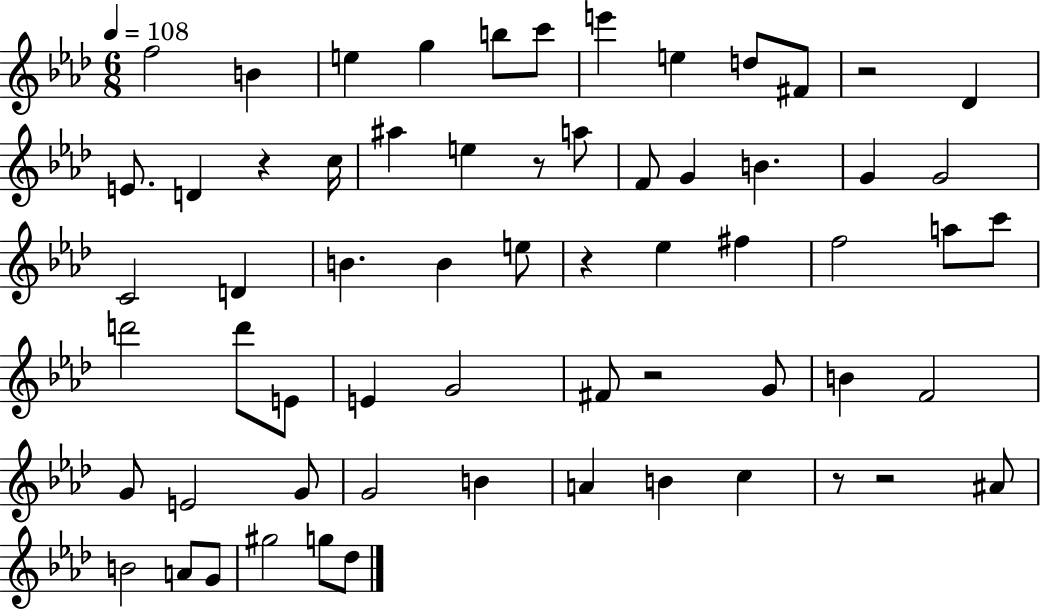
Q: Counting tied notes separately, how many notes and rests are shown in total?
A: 63